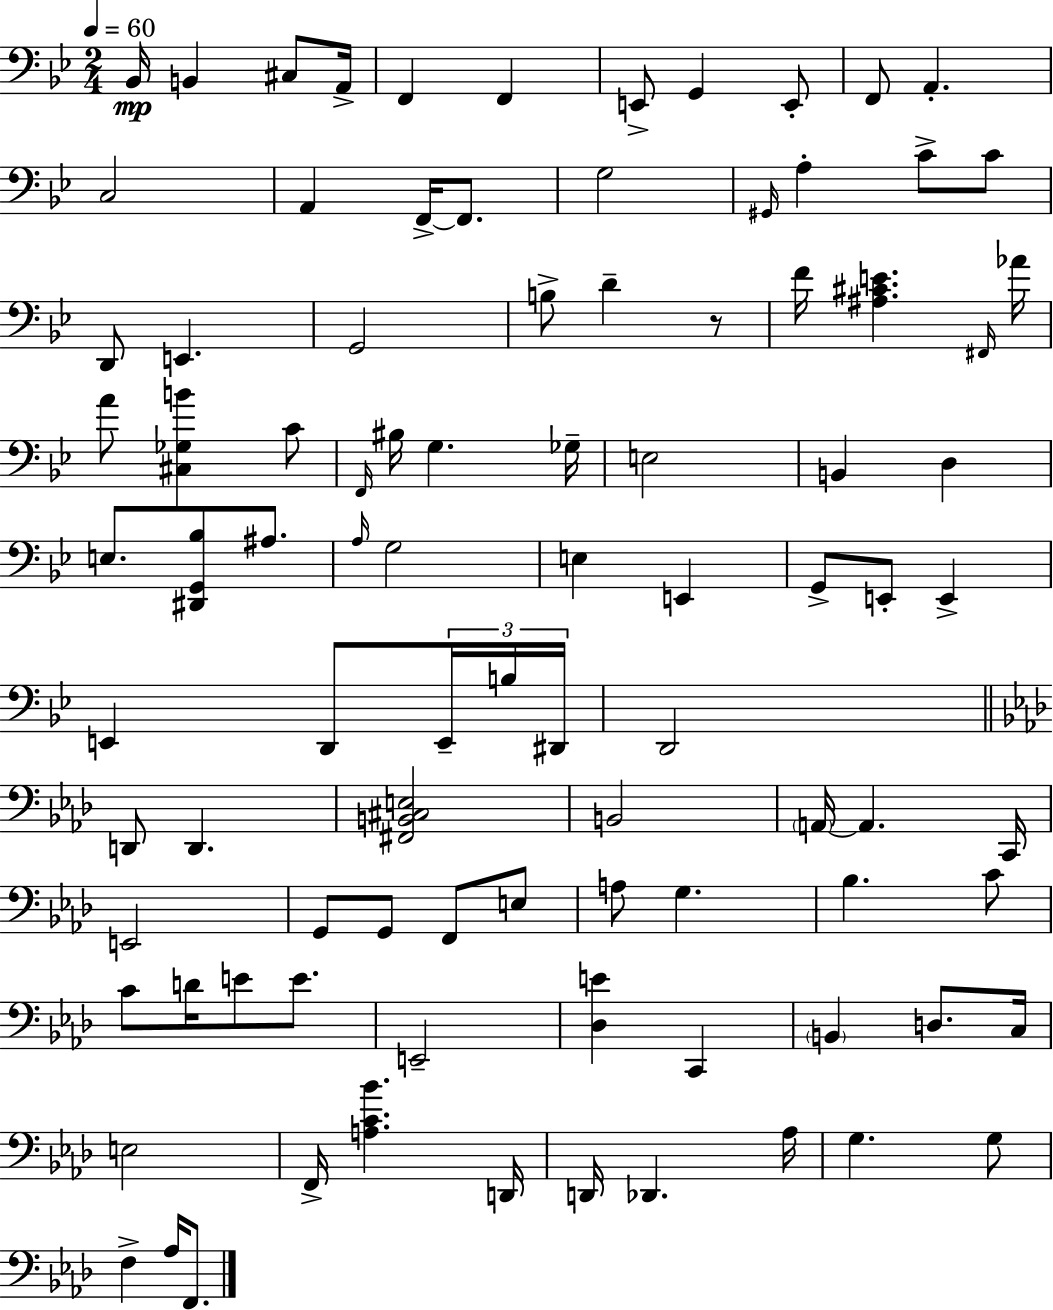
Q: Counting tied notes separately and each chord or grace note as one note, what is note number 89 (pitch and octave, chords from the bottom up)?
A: G3